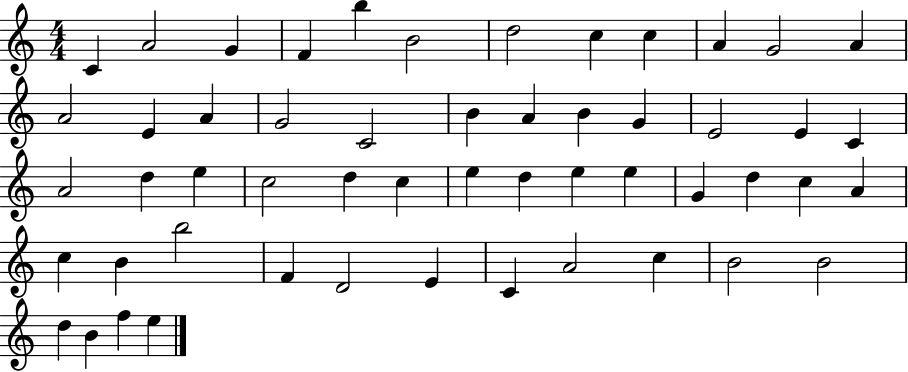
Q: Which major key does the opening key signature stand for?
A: C major